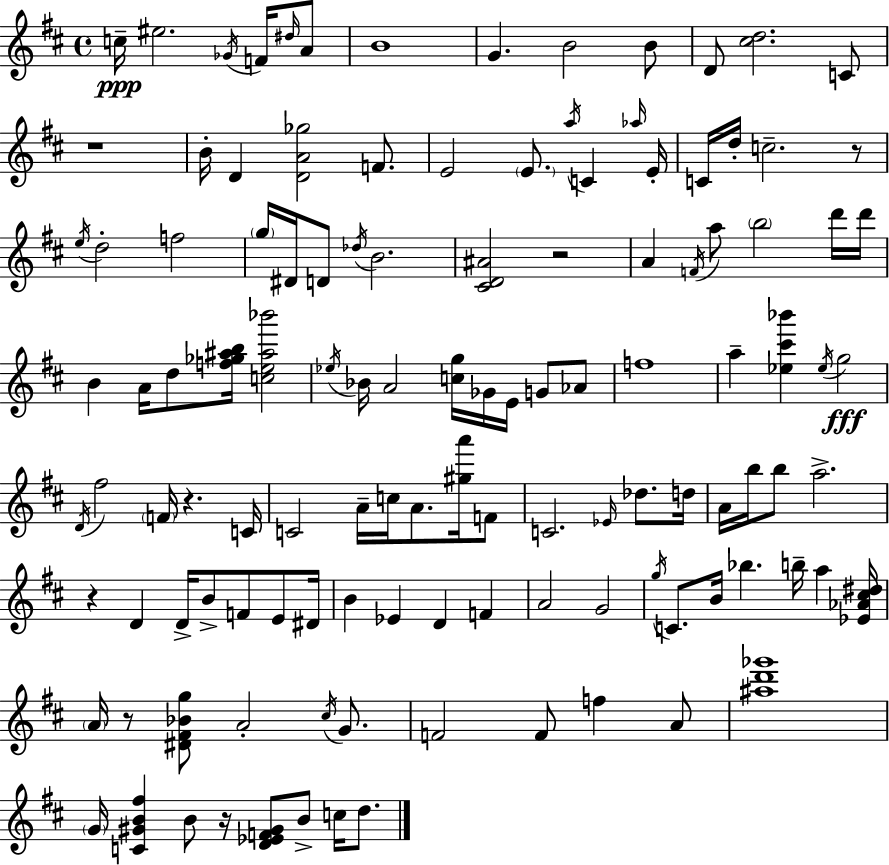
C5/s E#5/h. {Gb4/s} F4/s {D#5/s} A4/e B4/w G4/q. B4/h B4/e D4/e [C#5,D5]/h. C4/e R/w B4/s D4/q [D4,A4,Gb5]/h F4/e. E4/h E4/e. {A5/s} C4/q {Ab5/s} E4/s C4/s D5/s C5/h. R/e {E5/s} D5/h F5/h G5/s D#4/s D4/e {Db5/s} B4/h. [C#4,D4,A#4]/h R/h A4/q {F4/s} A5/e B5/h D6/s D6/s B4/q A4/s D5/e [F5,Gb5,A#5,B5]/s [C5,E5,A#5,Bb6]/h {Eb5/s} Bb4/s A4/h [C5,G5]/s Gb4/s E4/s G4/e Ab4/e F5/w A5/q [Eb5,C#6,Bb6]/q {Eb5/s} G5/h {D4/s} F#5/h F4/s R/q. C4/s C4/h A4/s C5/s A4/e. [G#5,A6]/s F4/e C4/h. {Eb4/s} Db5/e. D5/s A4/s B5/s B5/e A5/h. R/q D4/q D4/s B4/e F4/e E4/e D#4/s B4/q Eb4/q D4/q F4/q A4/h G4/h {G5/s} C4/e. B4/s Bb5/q. B5/s A5/q [Eb4,Ab4,C#5,D#5]/s A4/s R/e [D#4,F#4,Bb4,G5]/e A4/h {C#5/s} G4/e. F4/h F4/e F5/q A4/e [A#5,D6,Gb6]/w G4/s [C4,G#4,B4,F#5]/q B4/e R/s [D4,Eb4,F4,G#4]/e B4/e C5/s D5/e.